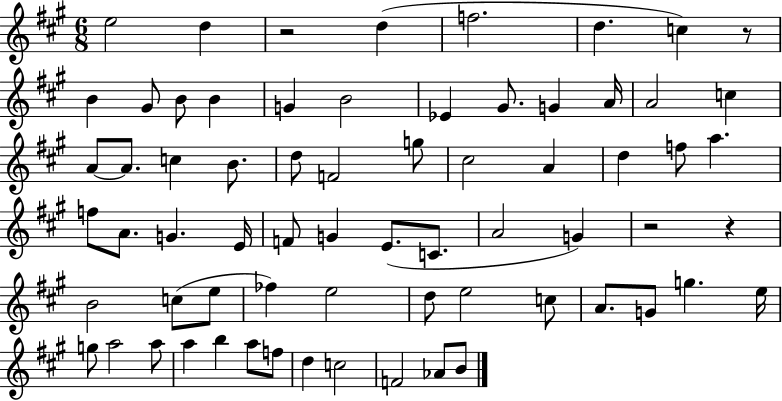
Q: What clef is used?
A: treble